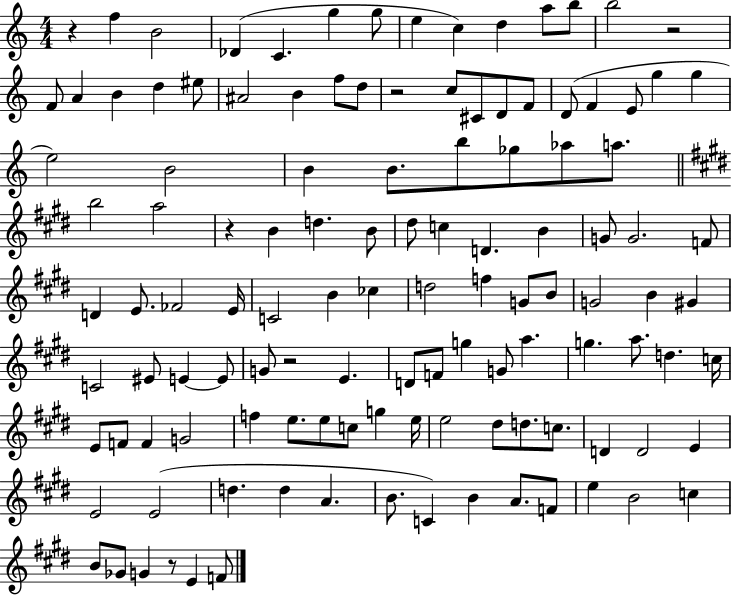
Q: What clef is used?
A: treble